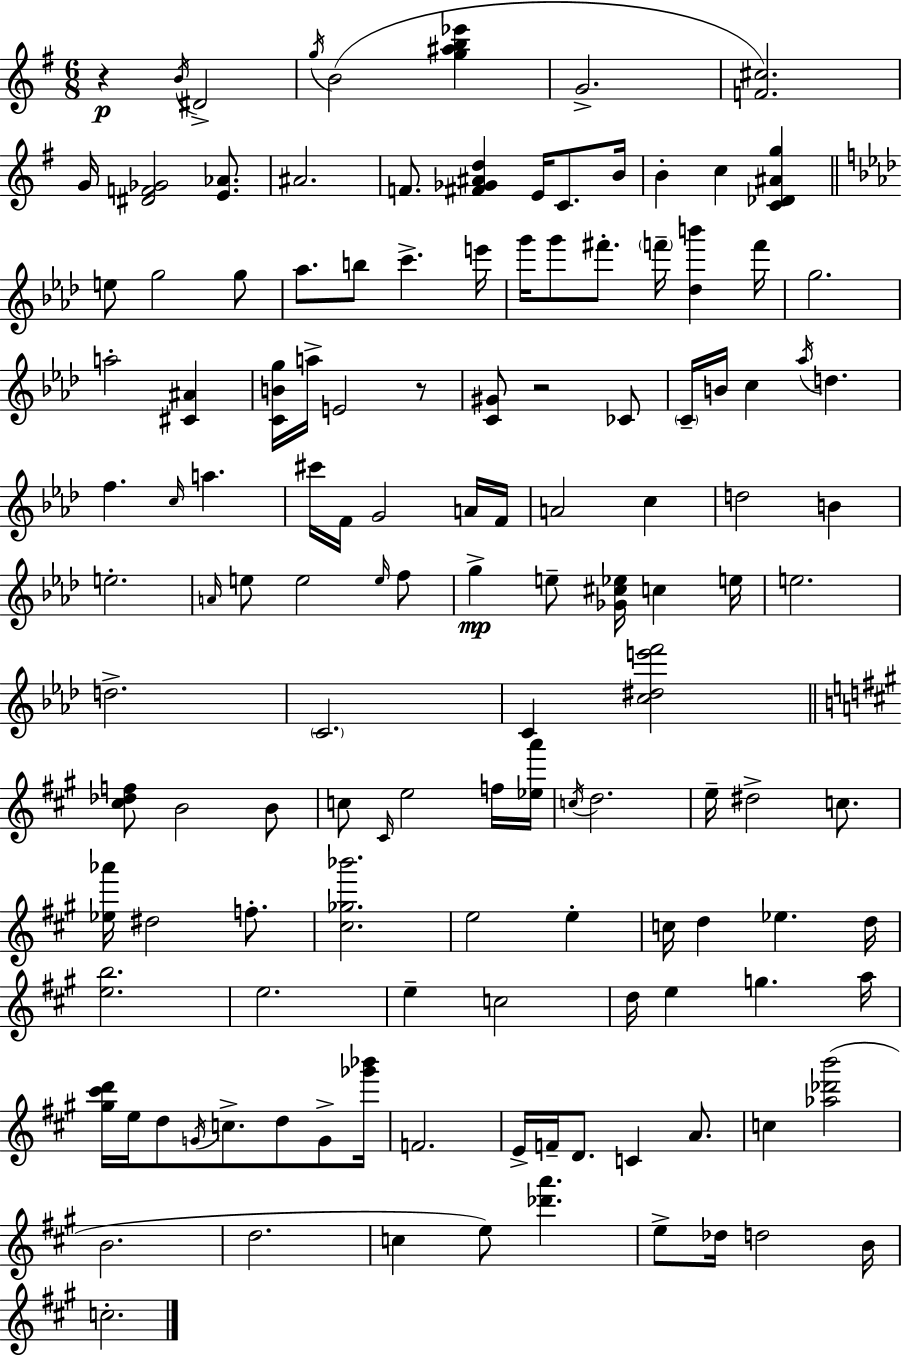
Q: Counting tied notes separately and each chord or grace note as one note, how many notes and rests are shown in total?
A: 133